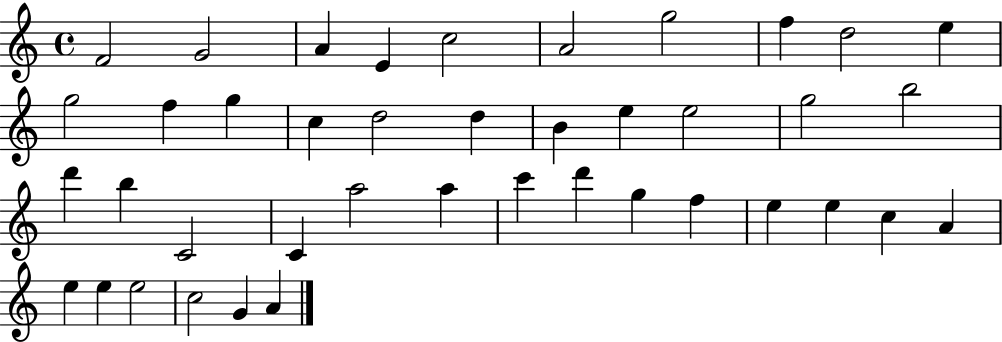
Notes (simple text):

F4/h G4/h A4/q E4/q C5/h A4/h G5/h F5/q D5/h E5/q G5/h F5/q G5/q C5/q D5/h D5/q B4/q E5/q E5/h G5/h B5/h D6/q B5/q C4/h C4/q A5/h A5/q C6/q D6/q G5/q F5/q E5/q E5/q C5/q A4/q E5/q E5/q E5/h C5/h G4/q A4/q